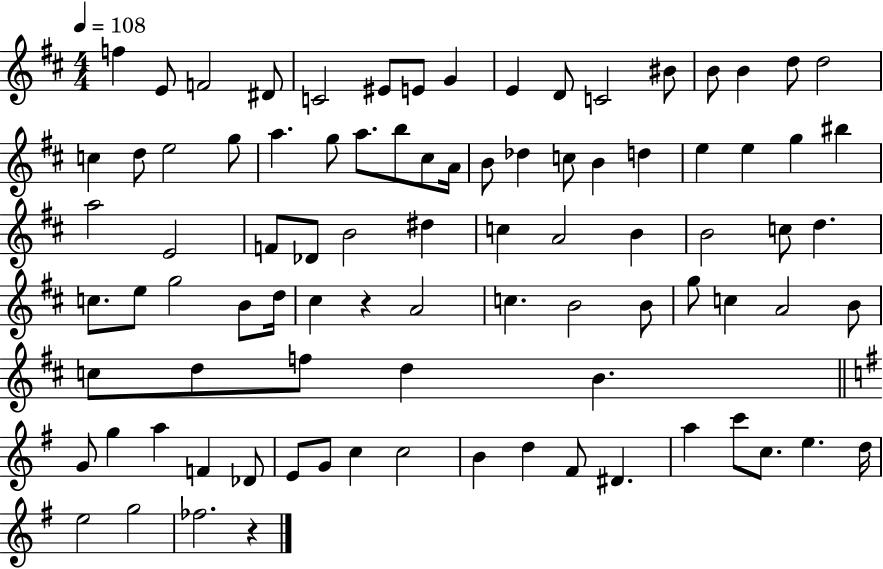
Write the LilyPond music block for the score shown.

{
  \clef treble
  \numericTimeSignature
  \time 4/4
  \key d \major
  \tempo 4 = 108
  f''4 e'8 f'2 dis'8 | c'2 eis'8 e'8 g'4 | e'4 d'8 c'2 bis'8 | b'8 b'4 d''8 d''2 | \break c''4 d''8 e''2 g''8 | a''4. g''8 a''8. b''8 cis''8 a'16 | b'8 des''4 c''8 b'4 d''4 | e''4 e''4 g''4 bis''4 | \break a''2 e'2 | f'8 des'8 b'2 dis''4 | c''4 a'2 b'4 | b'2 c''8 d''4. | \break c''8. e''8 g''2 b'8 d''16 | cis''4 r4 a'2 | c''4. b'2 b'8 | g''8 c''4 a'2 b'8 | \break c''8 d''8 f''8 d''4 b'4. | \bar "||" \break \key e \minor g'8 g''4 a''4 f'4 des'8 | e'8 g'8 c''4 c''2 | b'4 d''4 fis'8 dis'4. | a''4 c'''8 c''8. e''4. d''16 | \break e''2 g''2 | fes''2. r4 | \bar "|."
}